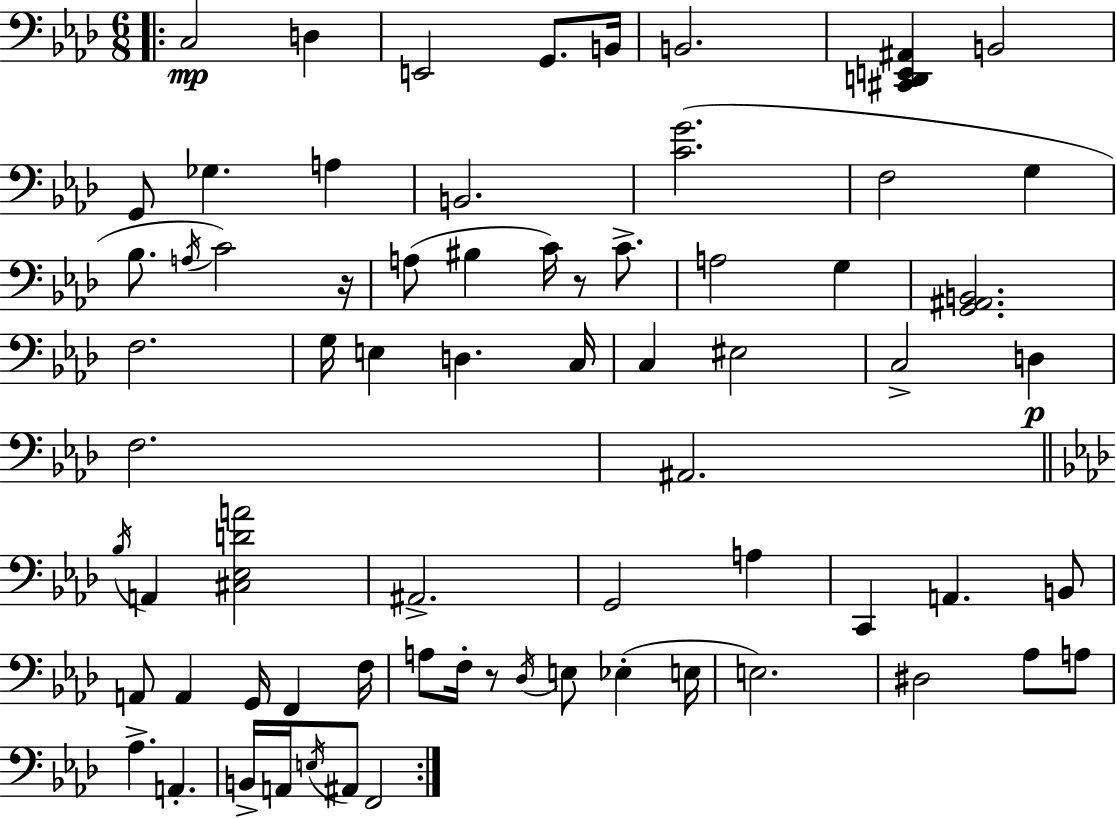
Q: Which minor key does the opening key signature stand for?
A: F minor